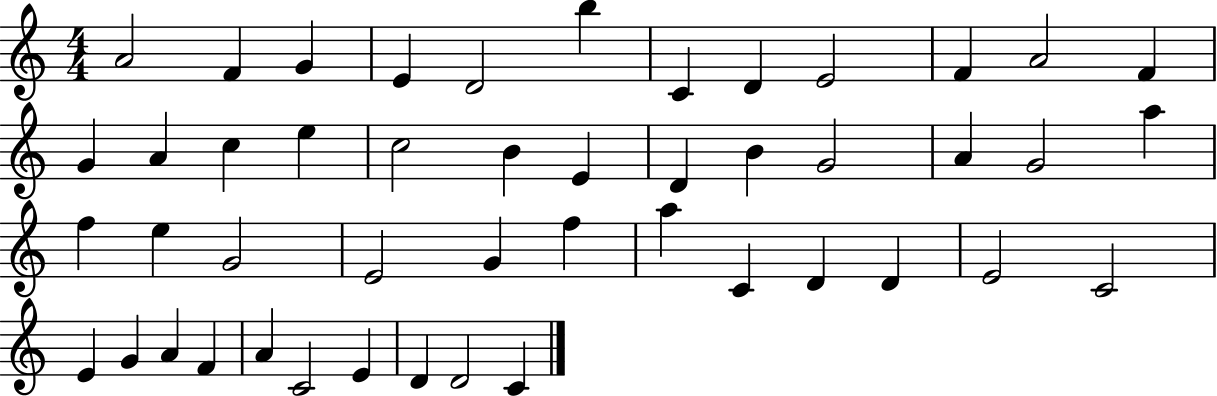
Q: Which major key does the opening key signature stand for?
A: C major